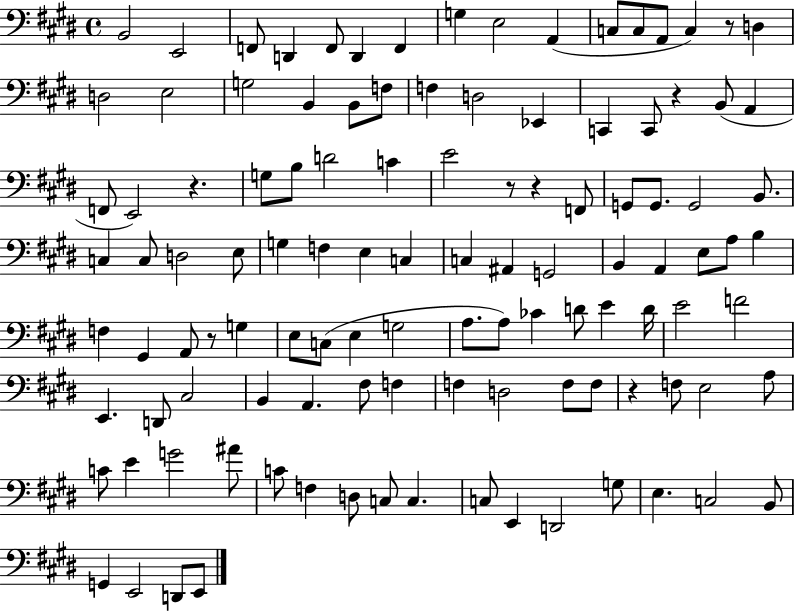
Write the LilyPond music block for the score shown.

{
  \clef bass
  \time 4/4
  \defaultTimeSignature
  \key e \major
  b,2 e,2 | f,8 d,4 f,8 d,4 f,4 | g4 e2 a,4( | c8 c8 a,8 c4) r8 d4 | \break d2 e2 | g2 b,4 b,8 f8 | f4 d2 ees,4 | c,4 c,8 r4 b,8( a,4 | \break f,8 e,2) r4. | g8 b8 d'2 c'4 | e'2 r8 r4 f,8 | g,8 g,8. g,2 b,8. | \break c4 c8 d2 e8 | g4 f4 e4 c4 | c4 ais,4 g,2 | b,4 a,4 e8 a8 b4 | \break f4 gis,4 a,8 r8 g4 | e8 c8( e4 g2 | a8. a8) ces'4 d'8 e'4 d'16 | e'2 f'2 | \break e,4. d,8 cis2 | b,4 a,4. fis8 f4 | f4 d2 f8 f8 | r4 f8 e2 a8 | \break c'8 e'4 g'2 ais'8 | c'8 f4 d8 c8 c4. | c8 e,4 d,2 g8 | e4. c2 b,8 | \break g,4 e,2 d,8 e,8 | \bar "|."
}